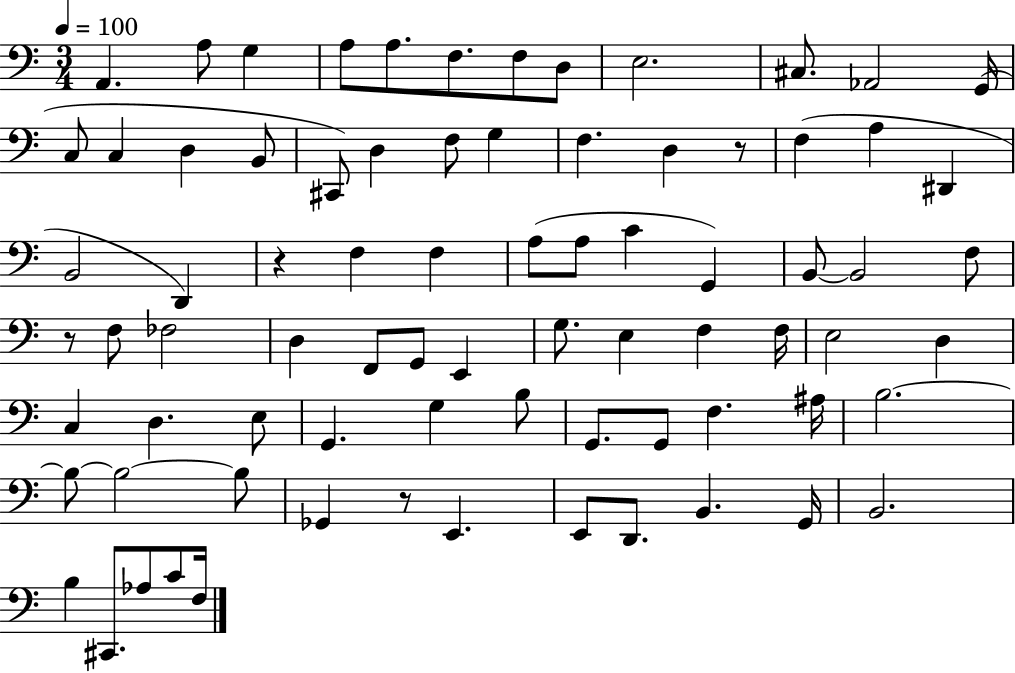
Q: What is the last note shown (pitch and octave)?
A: F3